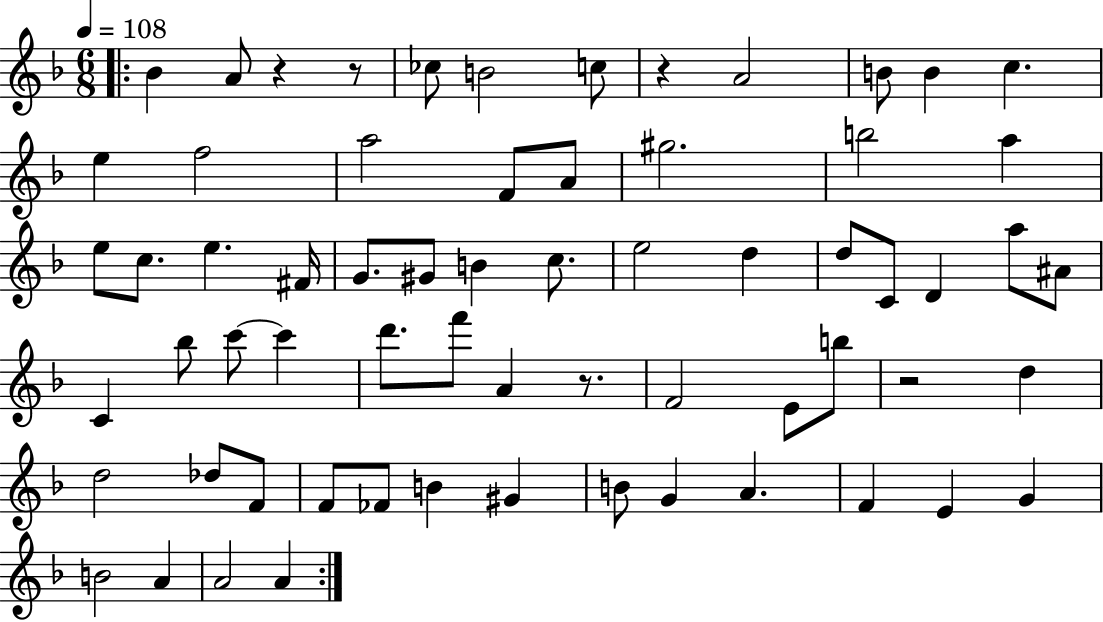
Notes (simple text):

Bb4/q A4/e R/q R/e Cb5/e B4/h C5/e R/q A4/h B4/e B4/q C5/q. E5/q F5/h A5/h F4/e A4/e G#5/h. B5/h A5/q E5/e C5/e. E5/q. F#4/s G4/e. G#4/e B4/q C5/e. E5/h D5/q D5/e C4/e D4/q A5/e A#4/e C4/q Bb5/e C6/e C6/q D6/e. F6/e A4/q R/e. F4/h E4/e B5/e R/h D5/q D5/h Db5/e F4/e F4/e Fb4/e B4/q G#4/q B4/e G4/q A4/q. F4/q E4/q G4/q B4/h A4/q A4/h A4/q